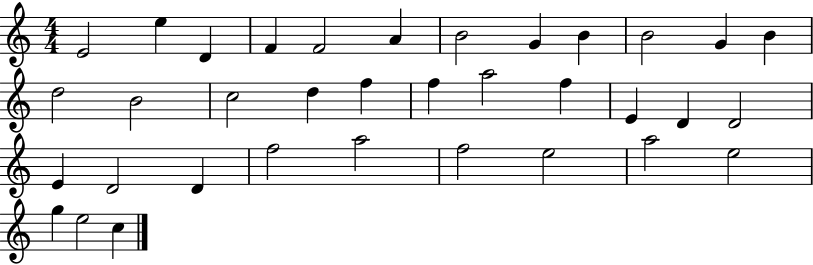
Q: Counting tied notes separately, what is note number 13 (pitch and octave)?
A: D5